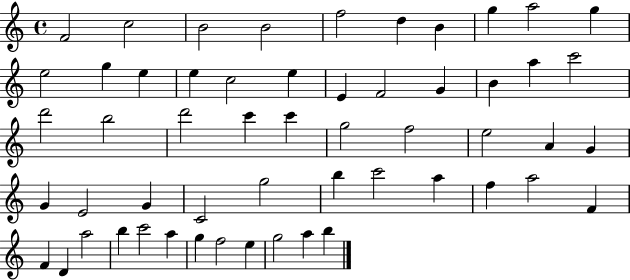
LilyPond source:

{
  \clef treble
  \time 4/4
  \defaultTimeSignature
  \key c \major
  f'2 c''2 | b'2 b'2 | f''2 d''4 b'4 | g''4 a''2 g''4 | \break e''2 g''4 e''4 | e''4 c''2 e''4 | e'4 f'2 g'4 | b'4 a''4 c'''2 | \break d'''2 b''2 | d'''2 c'''4 c'''4 | g''2 f''2 | e''2 a'4 g'4 | \break g'4 e'2 g'4 | c'2 g''2 | b''4 c'''2 a''4 | f''4 a''2 f'4 | \break f'4 d'4 a''2 | b''4 c'''2 a''4 | g''4 f''2 e''4 | g''2 a''4 b''4 | \break \bar "|."
}